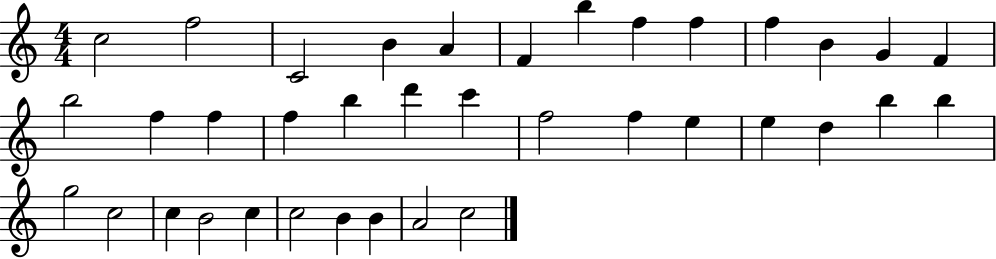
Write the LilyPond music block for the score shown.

{
  \clef treble
  \numericTimeSignature
  \time 4/4
  \key c \major
  c''2 f''2 | c'2 b'4 a'4 | f'4 b''4 f''4 f''4 | f''4 b'4 g'4 f'4 | \break b''2 f''4 f''4 | f''4 b''4 d'''4 c'''4 | f''2 f''4 e''4 | e''4 d''4 b''4 b''4 | \break g''2 c''2 | c''4 b'2 c''4 | c''2 b'4 b'4 | a'2 c''2 | \break \bar "|."
}